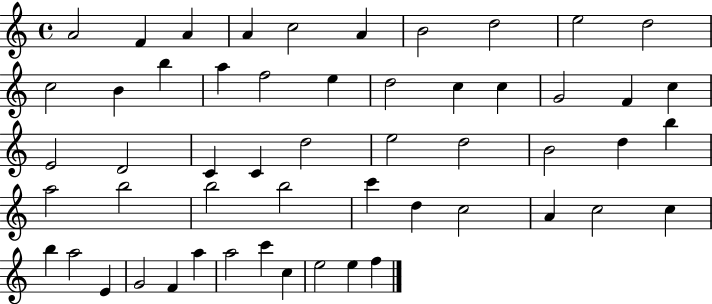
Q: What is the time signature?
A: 4/4